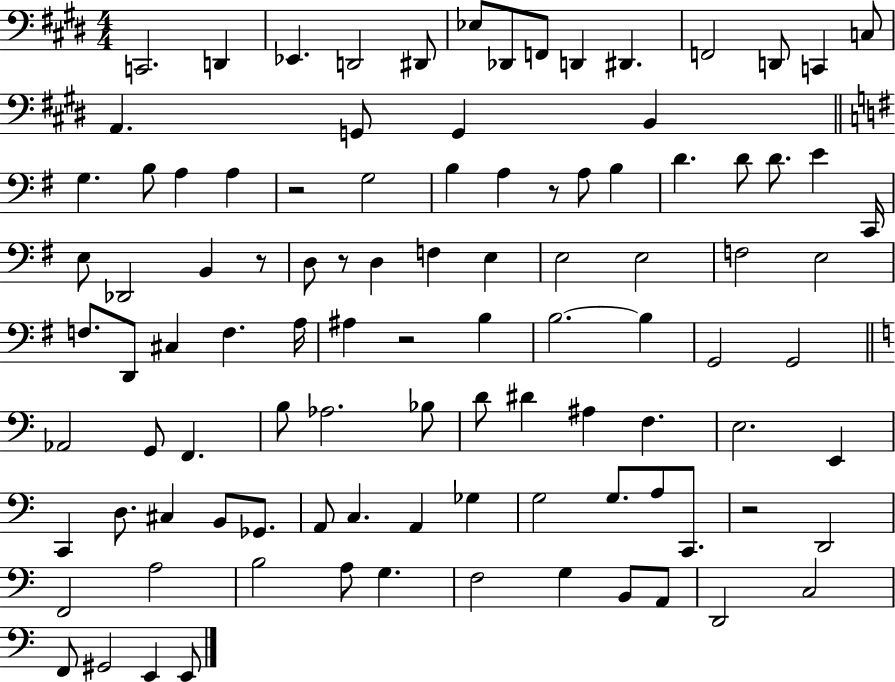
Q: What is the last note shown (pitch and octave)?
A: E2